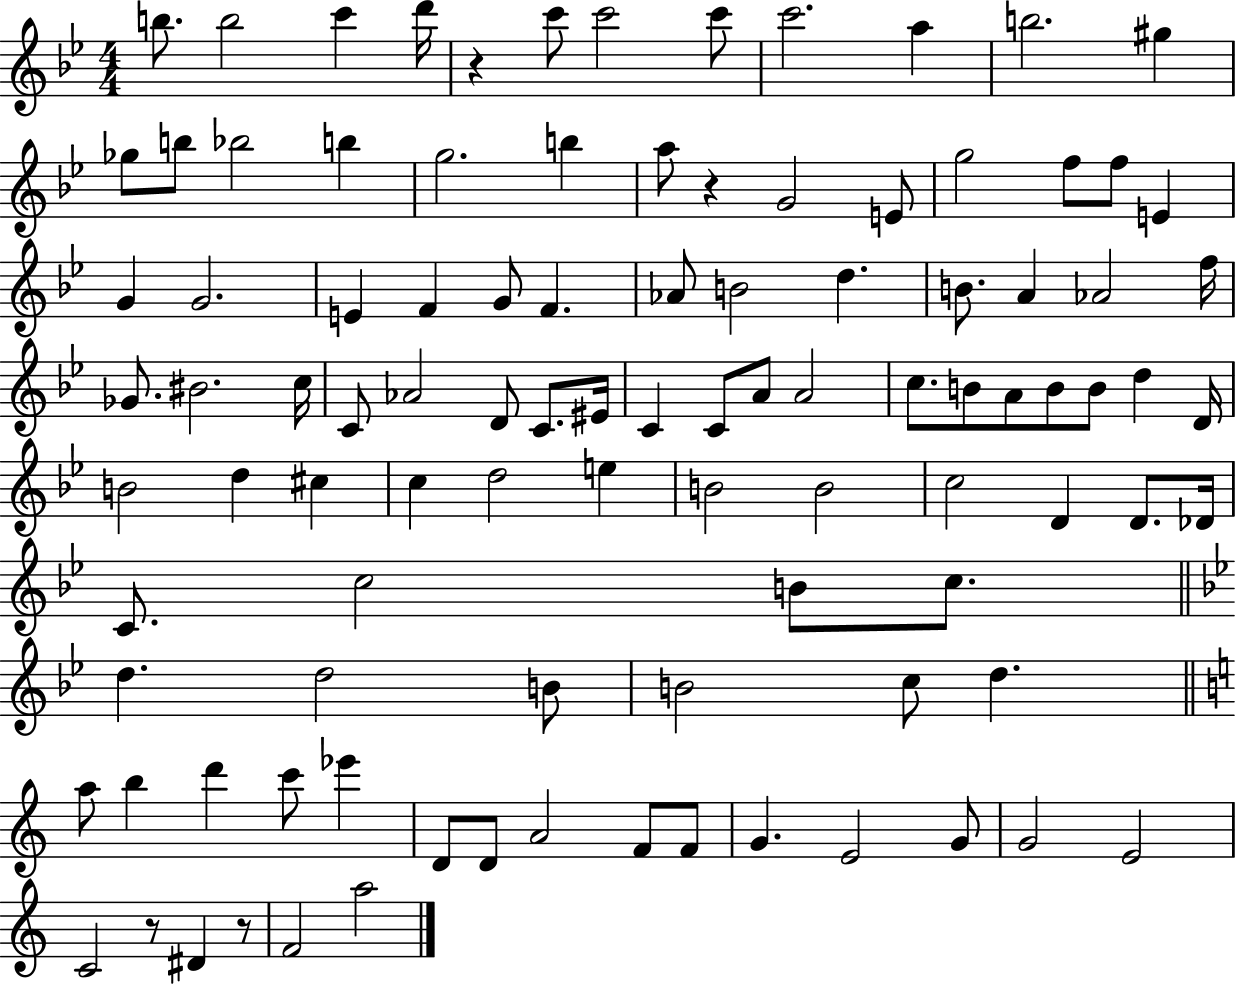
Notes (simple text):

B5/e. B5/h C6/q D6/s R/q C6/e C6/h C6/e C6/h. A5/q B5/h. G#5/q Gb5/e B5/e Bb5/h B5/q G5/h. B5/q A5/e R/q G4/h E4/e G5/h F5/e F5/e E4/q G4/q G4/h. E4/q F4/q G4/e F4/q. Ab4/e B4/h D5/q. B4/e. A4/q Ab4/h F5/s Gb4/e. B#4/h. C5/s C4/e Ab4/h D4/e C4/e. E#4/s C4/q C4/e A4/e A4/h C5/e. B4/e A4/e B4/e B4/e D5/q D4/s B4/h D5/q C#5/q C5/q D5/h E5/q B4/h B4/h C5/h D4/q D4/e. Db4/s C4/e. C5/h B4/e C5/e. D5/q. D5/h B4/e B4/h C5/e D5/q. A5/e B5/q D6/q C6/e Eb6/q D4/e D4/e A4/h F4/e F4/e G4/q. E4/h G4/e G4/h E4/h C4/h R/e D#4/q R/e F4/h A5/h